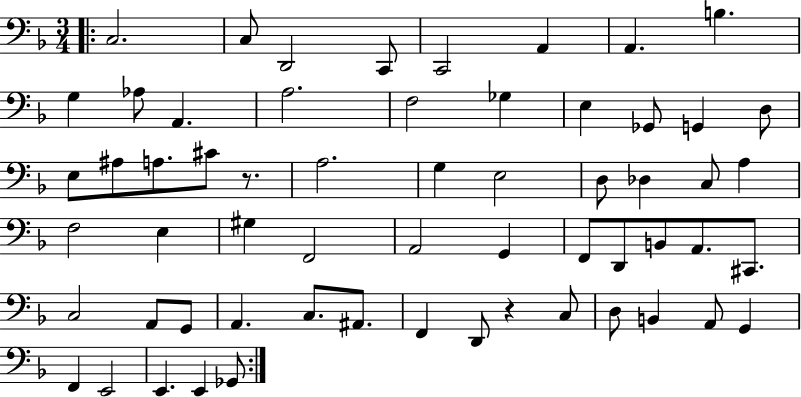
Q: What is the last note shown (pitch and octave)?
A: Gb2